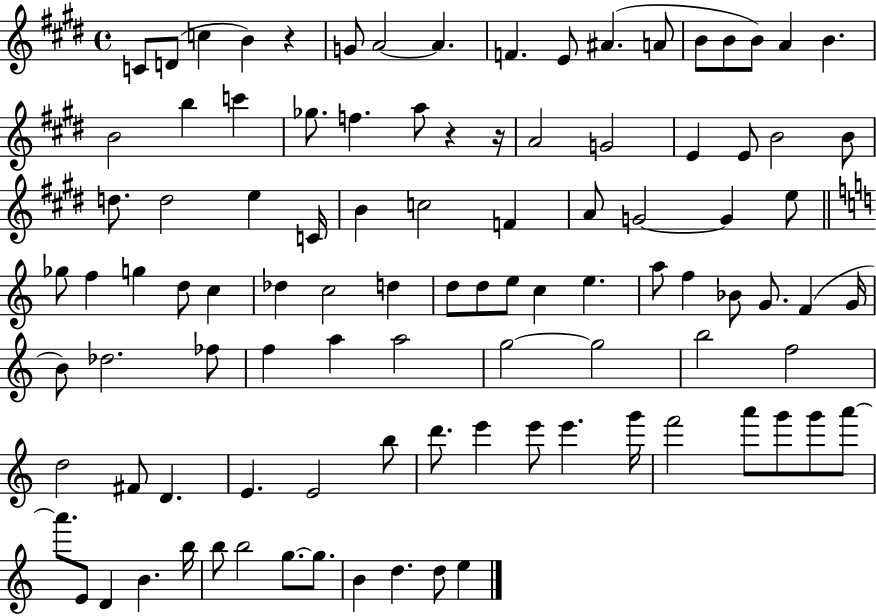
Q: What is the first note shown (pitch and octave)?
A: C4